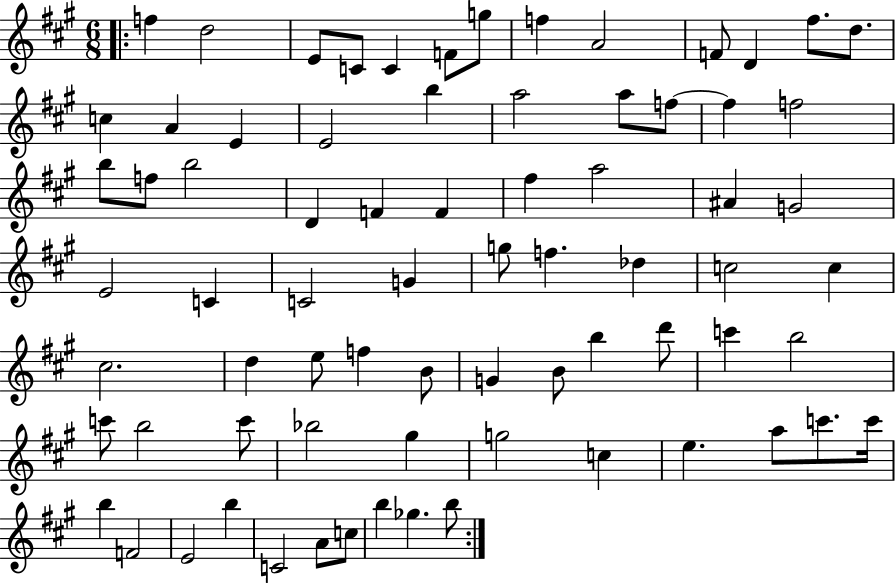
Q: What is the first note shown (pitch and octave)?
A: F5